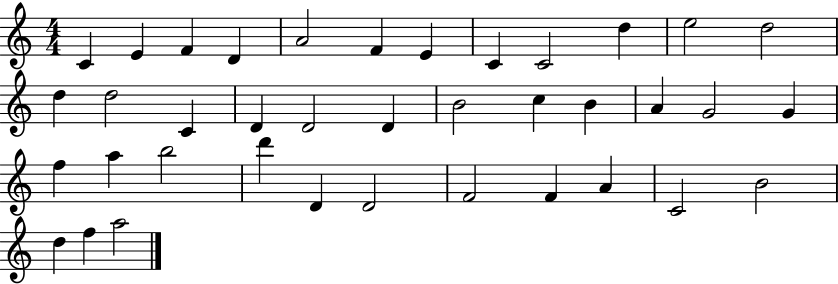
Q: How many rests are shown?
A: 0